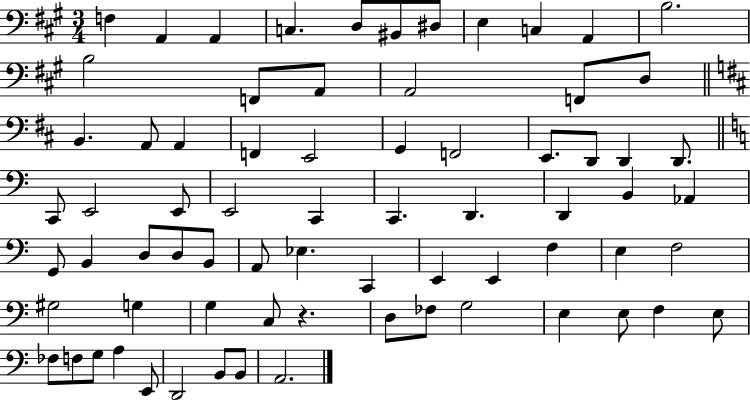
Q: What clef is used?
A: bass